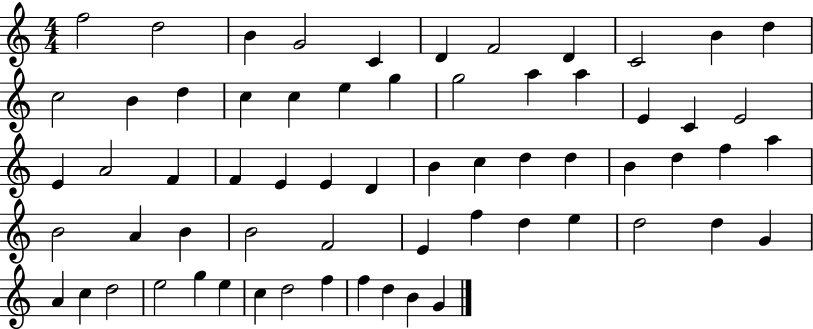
F5/h D5/h B4/q G4/h C4/q D4/q F4/h D4/q C4/h B4/q D5/q C5/h B4/q D5/q C5/q C5/q E5/q G5/q G5/h A5/q A5/q E4/q C4/q E4/h E4/q A4/h F4/q F4/q E4/q E4/q D4/q B4/q C5/q D5/q D5/q B4/q D5/q F5/q A5/q B4/h A4/q B4/q B4/h F4/h E4/q F5/q D5/q E5/q D5/h D5/q G4/q A4/q C5/q D5/h E5/h G5/q E5/q C5/q D5/h F5/q F5/q D5/q B4/q G4/q